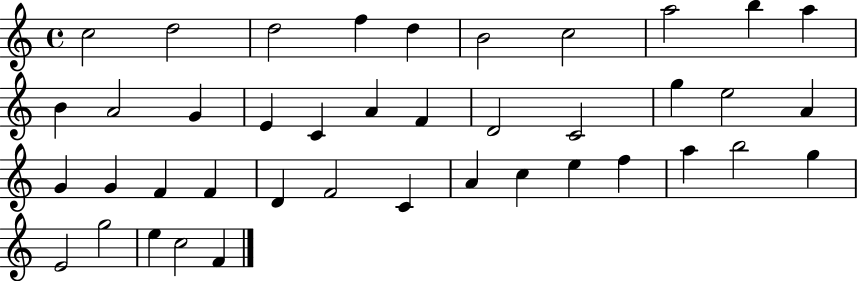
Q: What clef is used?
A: treble